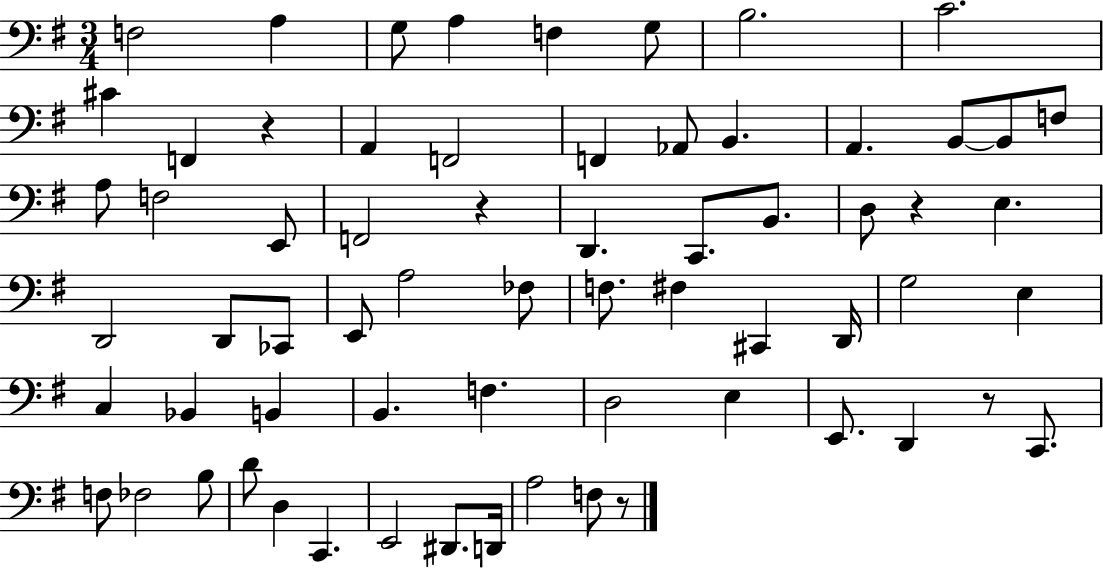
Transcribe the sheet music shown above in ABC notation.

X:1
T:
M:3/4
L:1/8
K:G clef=bass
=F,4 A,2 | G, A,2 =F,2 G, | B,6 | C6 |
^C2 =F,,2 z2 | A,,2 =F,,4 | =F,,2 _A,, B,,3 | A,,3 B,,- B,, =F, |
A, =F,4 E,, | =F,,4 z2 | D,,3 C,,3/2 B,,3/2 | D, z2 E,3 |
D,,4 D,, _C,, | E,, A,4 _F, | =F,3/2 ^F,2 ^C,,2 D,,/2 | G,4 E,2 |
C,2 _B,,2 =B,,2 | B,,3 =F,3 | D,4 E,2 | E,,3/2 D,,2 z C,,3/2 |
=F, _F,4 B, | D D,2 C,,3 | E,,4 ^D,,3/2 =D,,/2 | A,4 =F, z |]